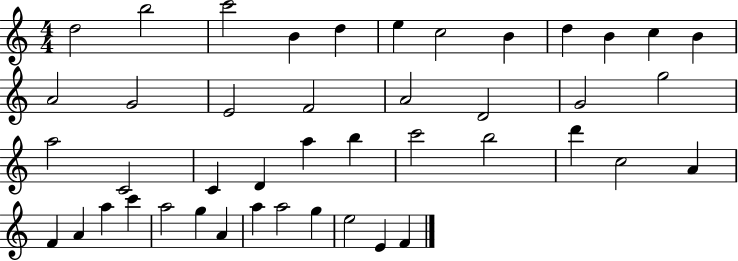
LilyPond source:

{
  \clef treble
  \numericTimeSignature
  \time 4/4
  \key c \major
  d''2 b''2 | c'''2 b'4 d''4 | e''4 c''2 b'4 | d''4 b'4 c''4 b'4 | \break a'2 g'2 | e'2 f'2 | a'2 d'2 | g'2 g''2 | \break a''2 c'2 | c'4 d'4 a''4 b''4 | c'''2 b''2 | d'''4 c''2 a'4 | \break f'4 a'4 a''4 c'''4 | a''2 g''4 a'4 | a''4 a''2 g''4 | e''2 e'4 f'4 | \break \bar "|."
}